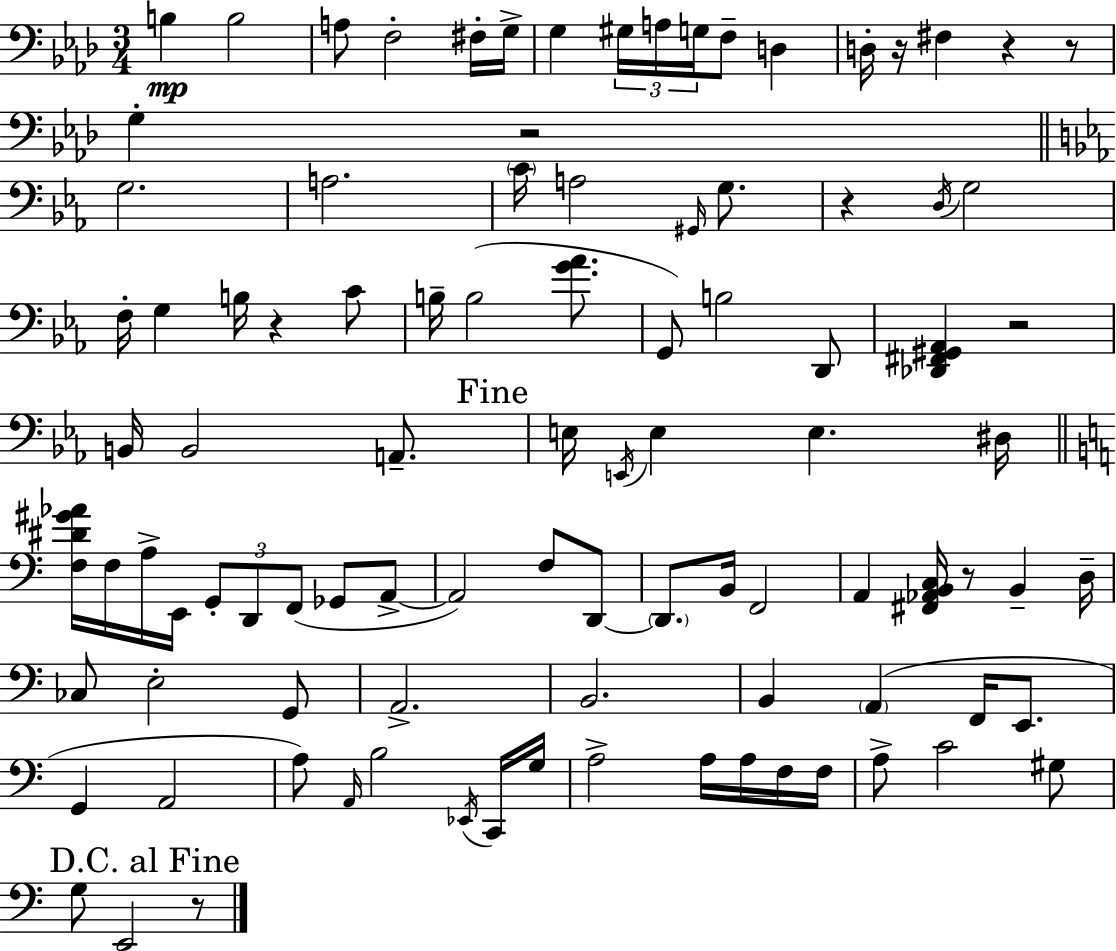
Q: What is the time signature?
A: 3/4